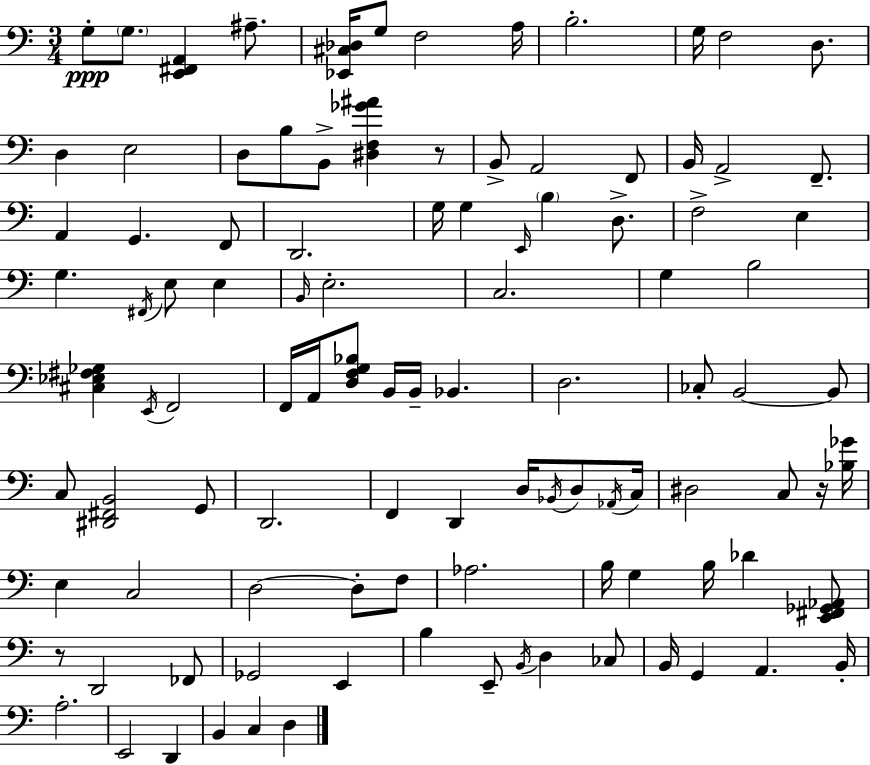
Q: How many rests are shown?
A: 3